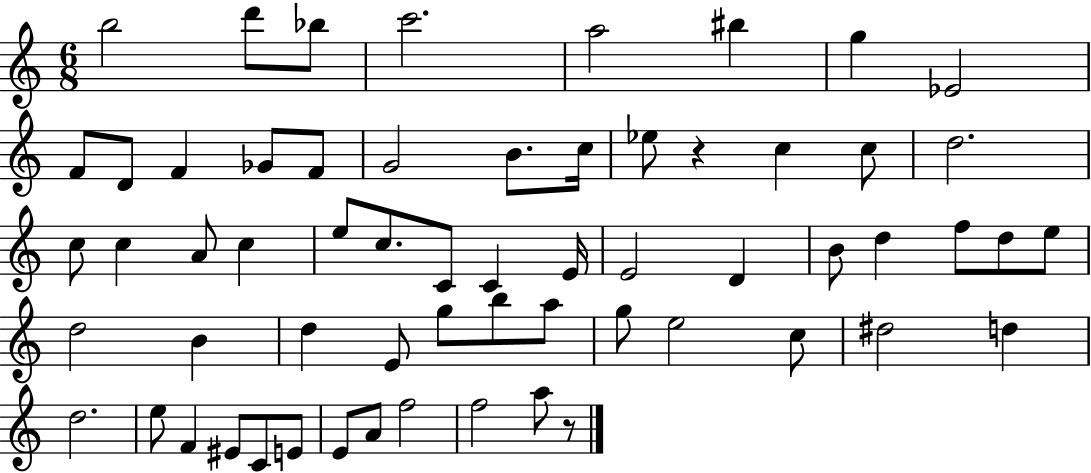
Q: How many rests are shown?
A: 2